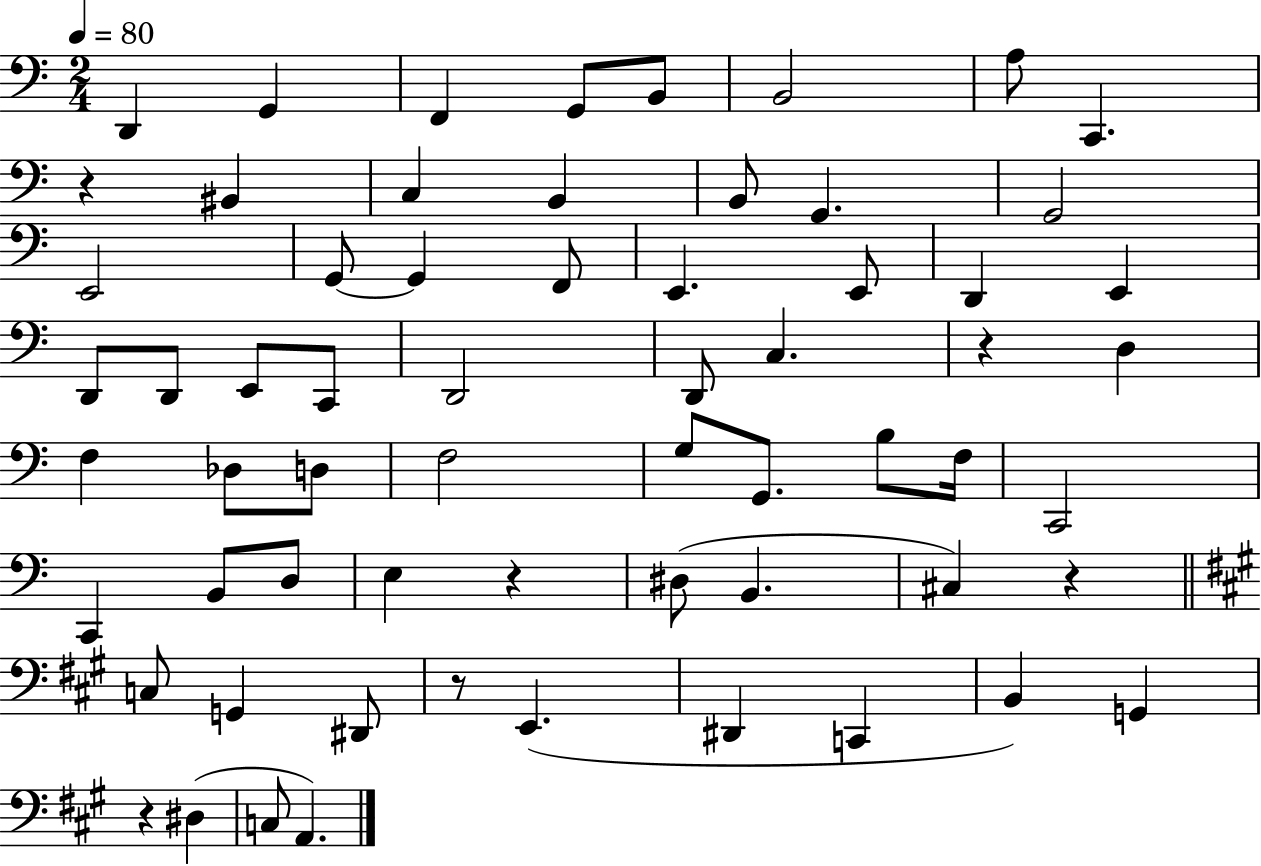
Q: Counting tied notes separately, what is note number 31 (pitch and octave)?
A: F3